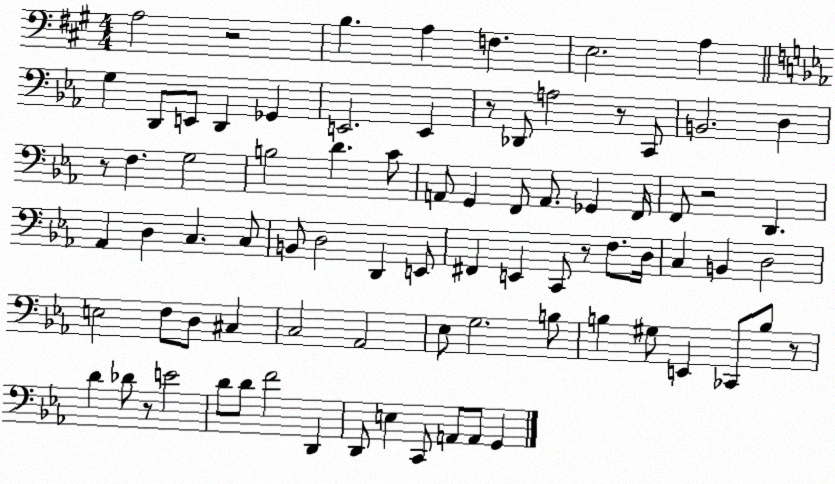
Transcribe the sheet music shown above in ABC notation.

X:1
T:
M:4/4
L:1/8
K:A clef=bass
A,4 z4 | B,3 A,2 =F,3 | E,6 A,2 ||
K:Eb clef=bass
G,2 D,, =E,, D,,2 _G,,2 | =E,,6 =E,,2 | z _D,, =A,4 z C,, | =B,,6 D,2 |
z F,3 G,4 | =B,4 D3 C | =A,, G,,2 F,, =A,,3/2 _G,,2 F,,/2 | F,, z4 D,,3 |
A,,2 D,2 C,3 C, | =B,, D,4 D,,2 =E,, | ^F,,2 =E,,2 C,, z =F,3/2 D,/2 | C,2 =B,,2 D,4 |
=E,4 F, D, ^C,2 | C,4 A,,4 | E, G,6 =B, | =B,2 ^G, =E,,2 _C,, =B, z |
D2 _D z =E4 | D D F4 D,,2 | D,, =E,2 C,, =A,, =A,, G,,2 |]